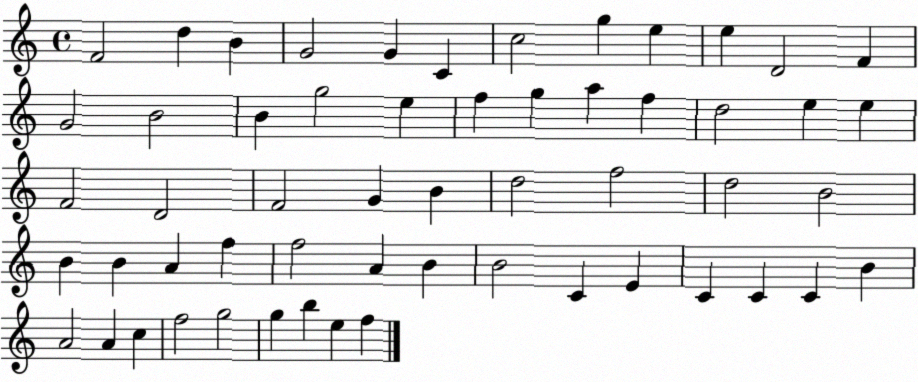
X:1
T:
M:C
L:1/8
K:C
F4 d2 B2 | G4 G2 C2 | c4 g2 e2 | e2 D4 F2 |
G4 B4 | B2 g4 e2 | f2 g2 a2 f2 | d4 e2 e2 |
F4 D4 | F4 G2 B2 | d4 f4 | d4 B4 |
B2 B2 A2 f2 | f4 A2 B2 | B4 C2 E2 | C2 C2 C2 B2 |
A4 A2 c2 | f4 g4 | g2 b2 e2 f2 |]